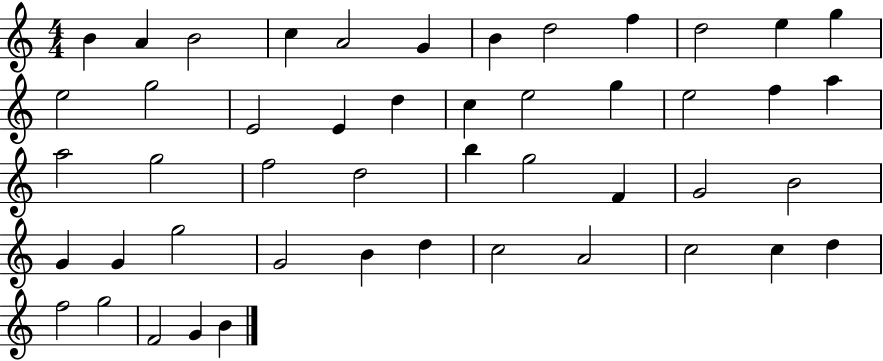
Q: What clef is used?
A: treble